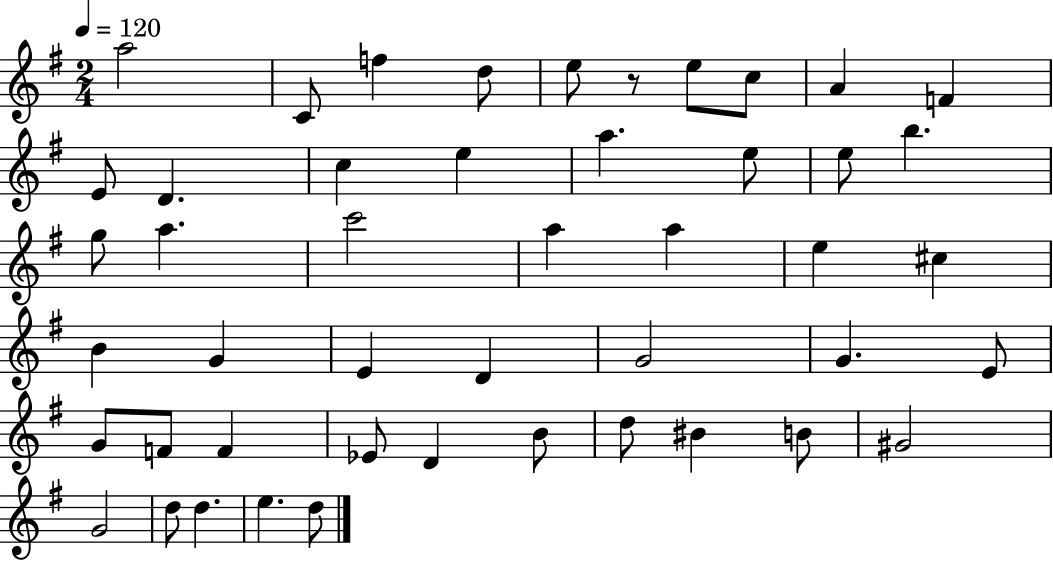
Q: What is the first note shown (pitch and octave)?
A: A5